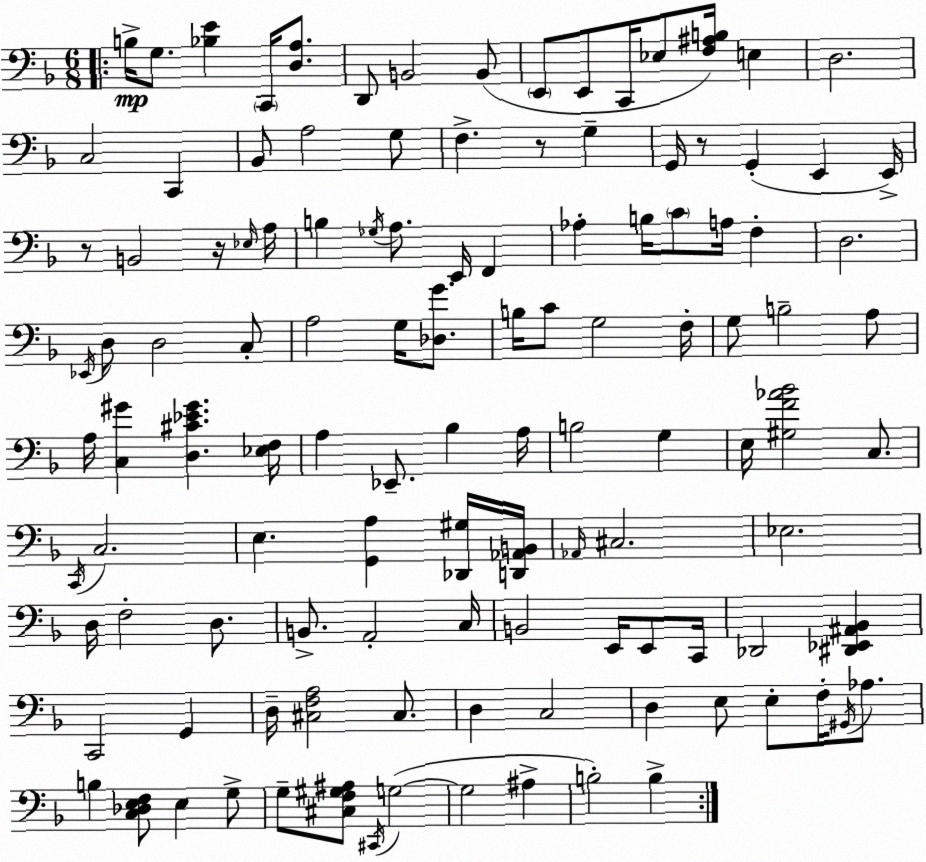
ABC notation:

X:1
T:
M:6/8
L:1/8
K:F clef=bass
|: !mp!!accent!=B,/2 G,3/2 [_B,E]2 C,,/2 [D,A,]3/2 | D,, =B,,4 (=B,, | E,, E,, C,,/2 _E, [F,^A,=B,]/2) =E,2 | D,6 |
C,4 C,,2 | B,, A,4 G, | !accent!F,3 z !tenuto!G,2 | G,,/2 z (.G,,2 E,,2 !accent!E,,/2) |
z =B,,4 z/2 {_E,/2} A,/2 | =B,2 {/_G,/2} A,3/2 E,,/2 F,,2 | ._A,2 =B,/2 C =A,/2 .F,2 | D,6 |
{/_E,,/2} D, D,4 .C, | A,4 G,/2 [_D,G]3/2 | =B,/2 C G,4 .F,/2 | G, !tenuto!=B,4 A, |
A,/2 [C,^G]2 [D,^C_E^G]3 [_E,F,]/2 | A,2 !tenuto!_E,,3/2 B,2 A,/2 | =B,4 G,2 | E,/2 [^G,F_AB]4 C,3/2 |
{/C,,/2} C,6 | E,3 [G,,A,]2 [_D,,^G,]/2 [=D,,_A,,=B,,]/2 | {_A,,/2} ^C,6 | _E,6 |
D,/2 .F,4 D,3/2 | !accent!=B,,3/2 .A,,4 C,/2 | =B,,4 E,,/2 E,, C,,/2 | _D,,4 [^D,,_E,,^A,,B,,]2 |
C,,4 G,,2 | !tenuto!D,/2 [^C,F,A,]4 ^C,3/2 | D,2 C,4 | D,2 E, .E, .F,/2 {/^G,,/2} _A,3/2 |
=B,2 [C,_D,E,F,] E,2 !accent!G, | !tenuto!G, [^C,F,^G,^A,] {/^C,,/2} (=G,4- | G,4 !accent!^A,2 | .=B,4) !accent!=B,2 :|